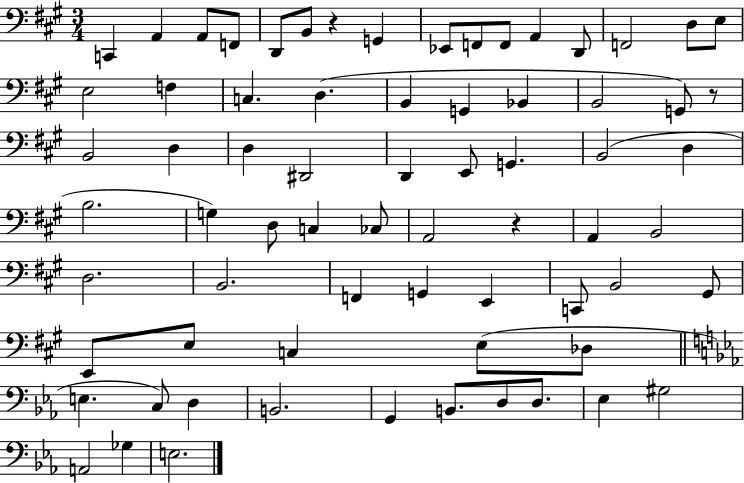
{
  \clef bass
  \numericTimeSignature
  \time 3/4
  \key a \major
  c,4 a,4 a,8 f,8 | d,8 b,8 r4 g,4 | ees,8 f,8 f,8 a,4 d,8 | f,2 d8 e8 | \break e2 f4 | c4. d4.( | b,4 g,4 bes,4 | b,2 g,8) r8 | \break b,2 d4 | d4 dis,2 | d,4 e,8 g,4. | b,2( d4 | \break b2. | g4) d8 c4 ces8 | a,2 r4 | a,4 b,2 | \break d2. | b,2. | f,4 g,4 e,4 | c,8 b,2 gis,8 | \break e,8 e8 c4 e8( des8 | \bar "||" \break \key c \minor e4. c8) d4 | b,2. | g,4 b,8. d8 d8. | ees4 gis2 | \break a,2 ges4 | e2. | \bar "|."
}